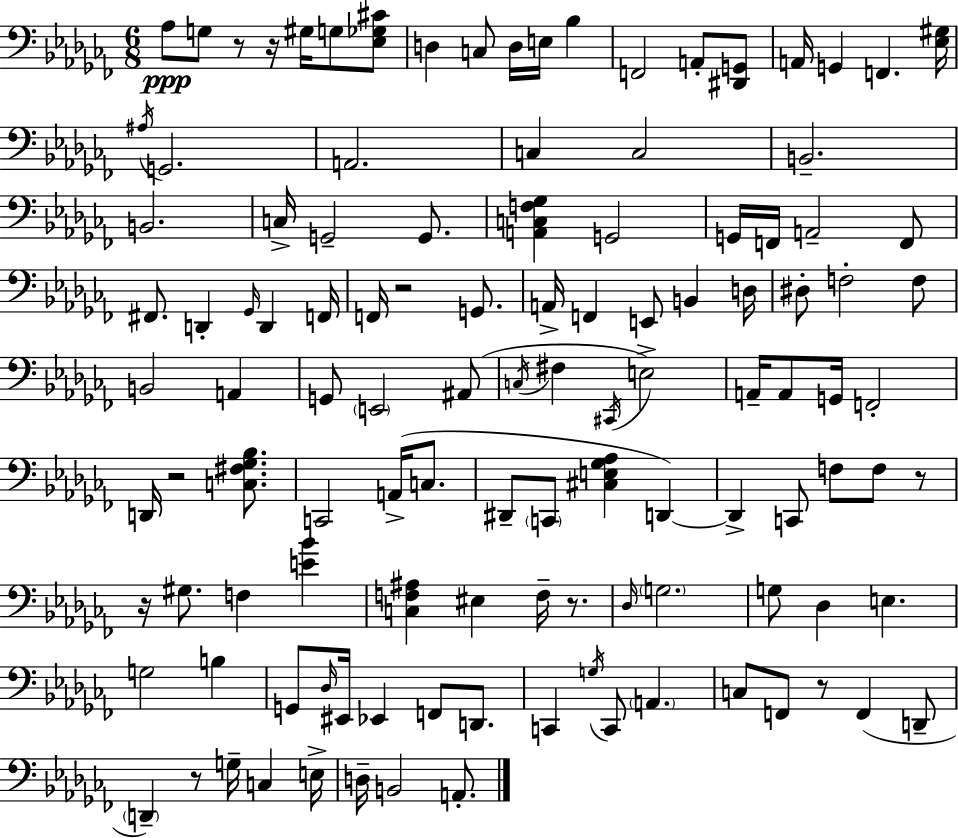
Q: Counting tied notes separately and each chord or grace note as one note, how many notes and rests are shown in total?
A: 117